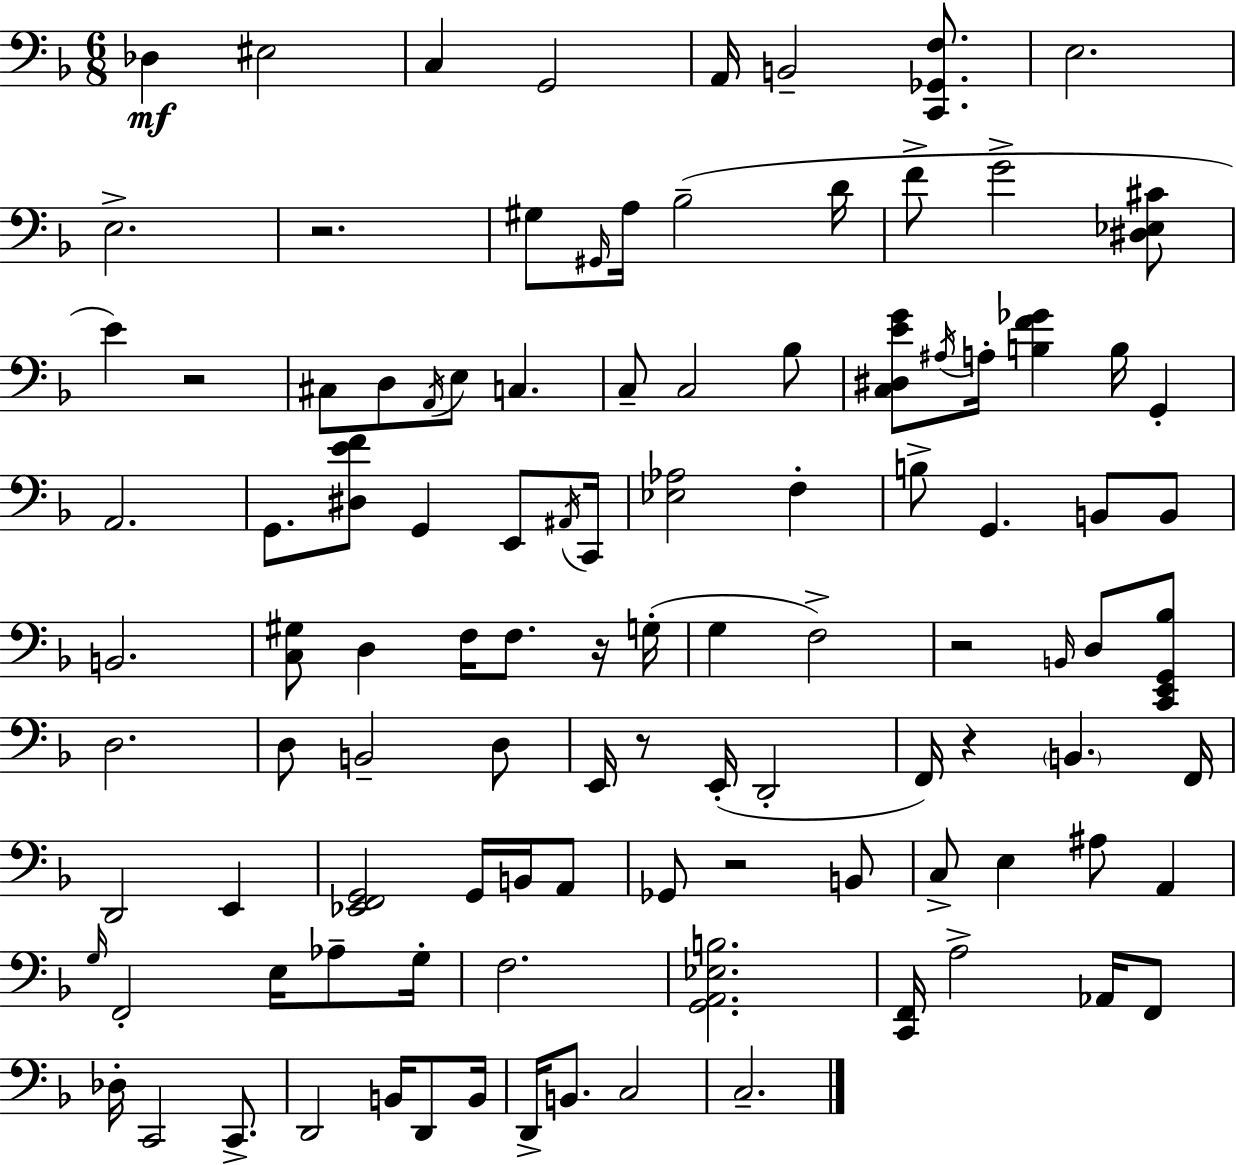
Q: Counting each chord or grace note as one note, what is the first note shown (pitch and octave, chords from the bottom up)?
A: Db3